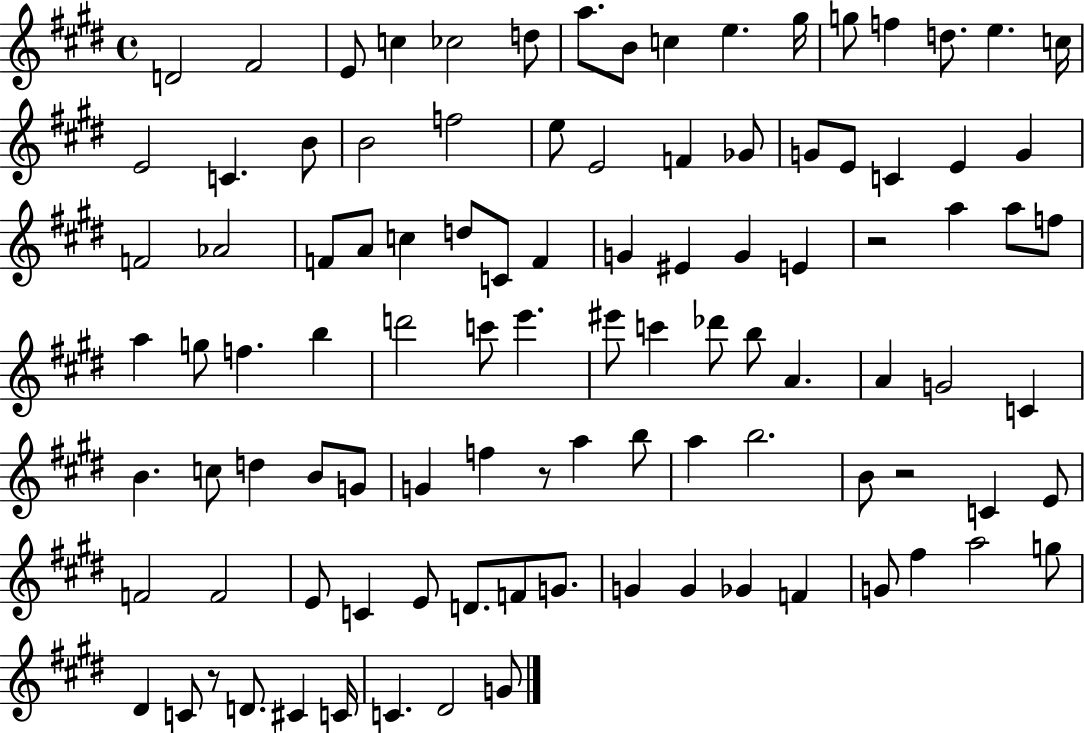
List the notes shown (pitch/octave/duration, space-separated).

D4/h F#4/h E4/e C5/q Cb5/h D5/e A5/e. B4/e C5/q E5/q. G#5/s G5/e F5/q D5/e. E5/q. C5/s E4/h C4/q. B4/e B4/h F5/h E5/e E4/h F4/q Gb4/e G4/e E4/e C4/q E4/q G4/q F4/h Ab4/h F4/e A4/e C5/q D5/e C4/e F4/q G4/q E#4/q G4/q E4/q R/h A5/q A5/e F5/e A5/q G5/e F5/q. B5/q D6/h C6/e E6/q. E#6/e C6/q Db6/e B5/e A4/q. A4/q G4/h C4/q B4/q. C5/e D5/q B4/e G4/e G4/q F5/q R/e A5/q B5/e A5/q B5/h. B4/e R/h C4/q E4/e F4/h F4/h E4/e C4/q E4/e D4/e. F4/e G4/e. G4/q G4/q Gb4/q F4/q G4/e F#5/q A5/h G5/e D#4/q C4/e R/e D4/e. C#4/q C4/s C4/q. D#4/h G4/e